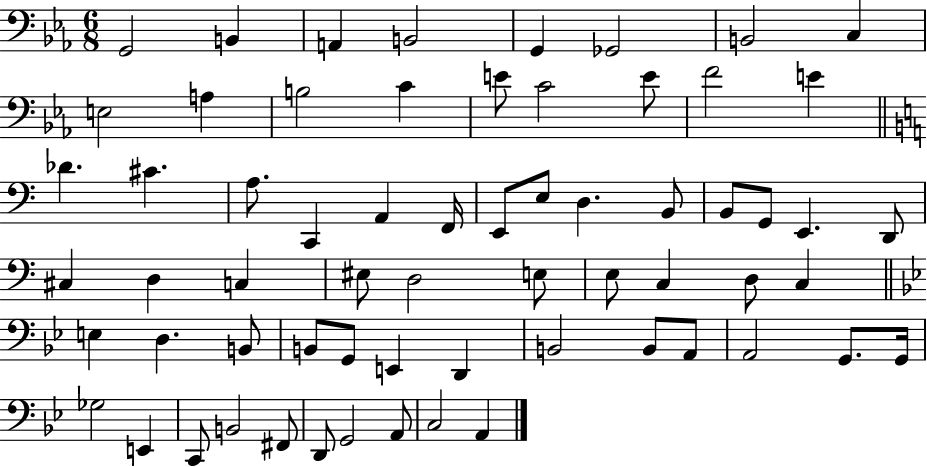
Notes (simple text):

G2/h B2/q A2/q B2/h G2/q Gb2/h B2/h C3/q E3/h A3/q B3/h C4/q E4/e C4/h E4/e F4/h E4/q Db4/q. C#4/q. A3/e. C2/q A2/q F2/s E2/e E3/e D3/q. B2/e B2/e G2/e E2/q. D2/e C#3/q D3/q C3/q E#3/e D3/h E3/e E3/e C3/q D3/e C3/q E3/q D3/q. B2/e B2/e G2/e E2/q D2/q B2/h B2/e A2/e A2/h G2/e. G2/s Gb3/h E2/q C2/e B2/h F#2/e D2/e G2/h A2/e C3/h A2/q